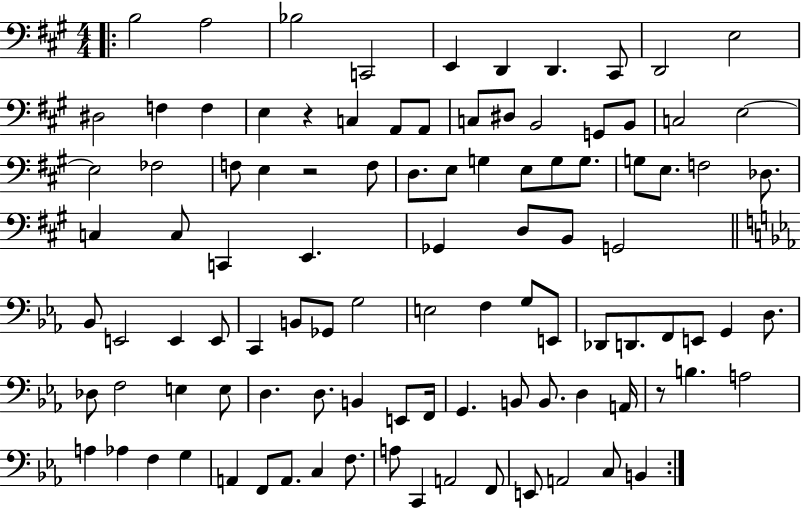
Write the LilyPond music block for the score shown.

{
  \clef bass
  \numericTimeSignature
  \time 4/4
  \key a \major
  \repeat volta 2 { \bar ".|:" b2 a2 | bes2 c,2 | e,4 d,4 d,4. cis,8 | d,2 e2 | \break dis2 f4 f4 | e4 r4 c4 a,8 a,8 | c8 dis8 b,2 g,8 b,8 | c2 e2~ | \break e2 fes2 | f8 e4 r2 f8 | d8. e8 g4 e8 g8 g8. | g8 e8. f2 des8. | \break c4 c8 c,4 e,4. | ges,4 d8 b,8 g,2 | \bar "||" \break \key ees \major bes,8 e,2 e,4 e,8 | c,4 b,8 ges,8 g2 | e2 f4 g8 e,8 | des,8 d,8. f,8 e,8 g,4 d8. | \break des8 f2 e4 e8 | d4. d8. b,4 e,8 f,16 | g,4. b,8 b,8. d4 a,16 | r8 b4. a2 | \break a4 aes4 f4 g4 | a,4 f,8 a,8. c4 f8. | a8 c,4 a,2 f,8 | e,8 a,2 c8 b,4 | \break }
}